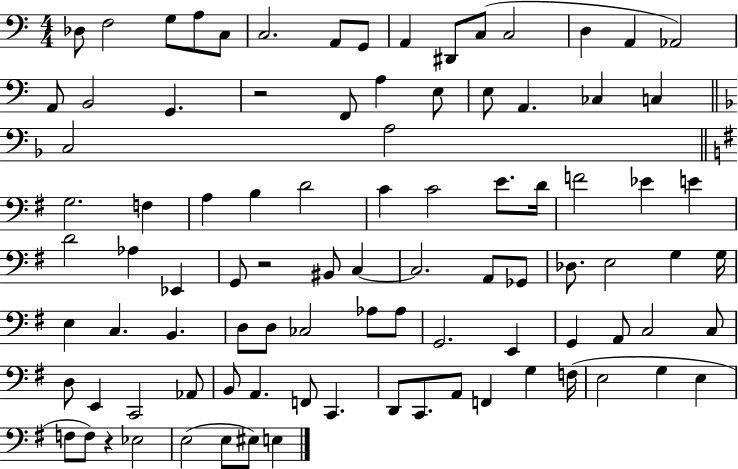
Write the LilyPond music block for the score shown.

{
  \clef bass
  \numericTimeSignature
  \time 4/4
  \key c \major
  des8 f2 g8 a8 c8 | c2. a,8 g,8 | a,4 dis,8 c8( c2 | d4 a,4 aes,2) | \break a,8 b,2 g,4. | r2 f,8 a4 e8 | e8 a,4. ces4 c4 | \bar "||" \break \key f \major c2 a2 | \bar "||" \break \key g \major g2. f4 | a4 b4 d'2 | c'4 c'2 e'8. d'16 | f'2 ees'4 e'4 | \break d'2 aes4 ees,4 | g,8 r2 bis,8 c4~ | c2. a,8 ges,8 | des8. e2 g4 g16 | \break e4 c4. b,4. | d8 d8 ces2 aes8 aes8 | g,2. e,4 | g,4 a,8 c2 c8 | \break d8 e,4 c,2 aes,8 | b,8 a,4. f,8 c,4. | d,8 c,8. a,8 f,4 g4 f16( | e2 g4 e4 | \break f8 f8) r4 ees2 | e2( e8 eis8) e4 | \bar "|."
}